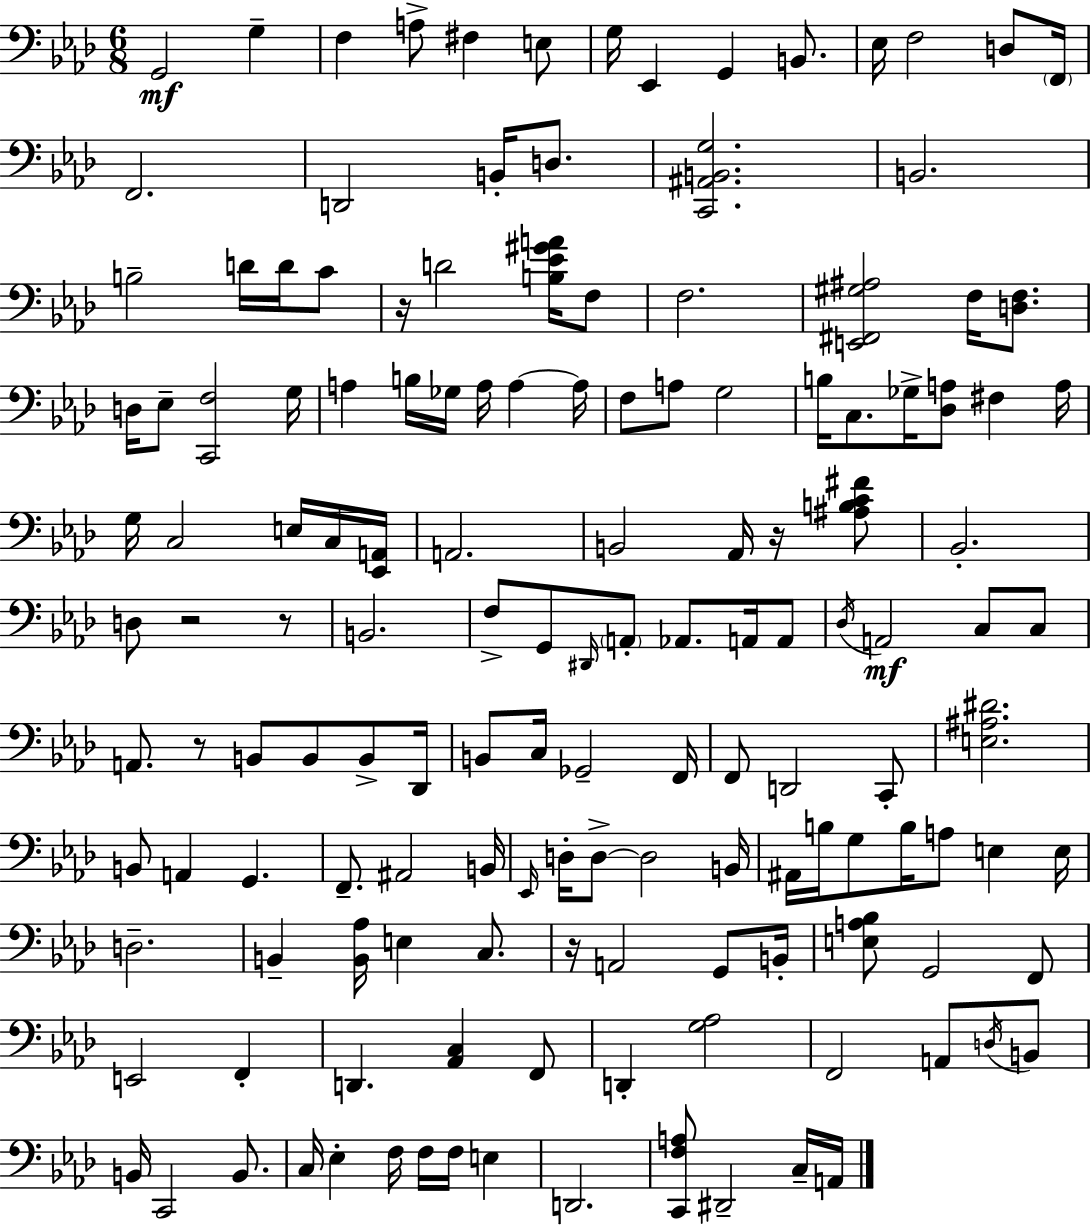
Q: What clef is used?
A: bass